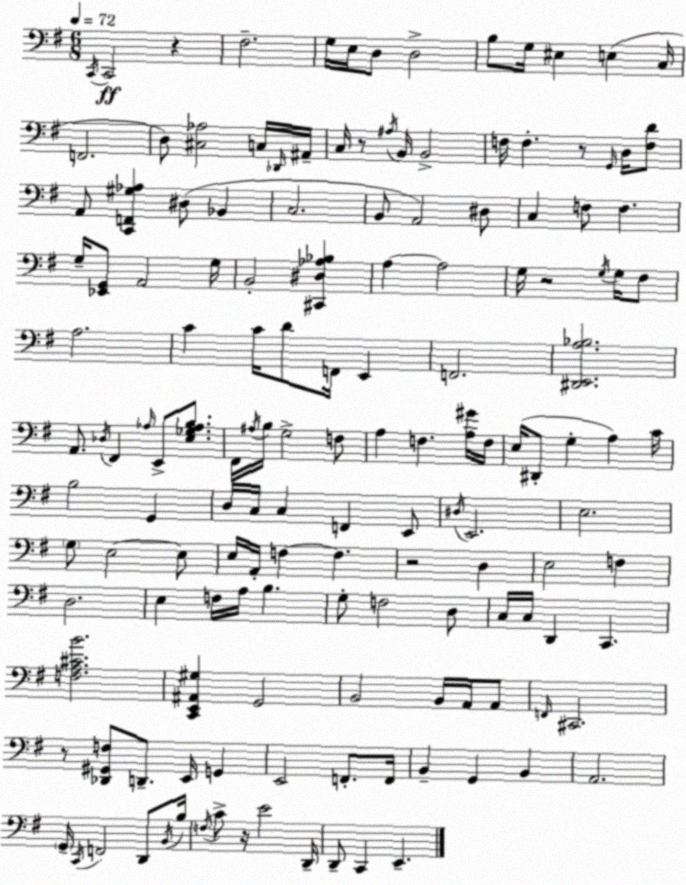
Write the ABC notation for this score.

X:1
T:
M:6/8
L:1/8
Q:1/4=72
K:G clef=bass
{/C,,/2} !ff!C,,4 z2 | !tenuto!F,6 | G,/2 E,/2 D, !accent!D,4 | B, G,/2 ^E,2 (=E,2 C,/2 |
=F,,6 | D,) [^C,_A,]4 =C,/2 {_D,,/2} !tenuto!^A,,/2 | C,/2 z {/^A,/2} B,,/2 !accent!B,,4 | =F,/2 .=F,3 z {G,,/2} D,/2 [=F,D] |
A,, [C,,=F,,^G,_A,]2 (^D, _B,,2 | C,6 | B,, A,,4) ^D, | C,2 =F, =F,3 |
!tenuto!G,/2 [_E,,G,,] A,,4 G,/2 | .B,,4 [^C,,^D,_A,_B,]2 | A,2- A,4 | G,/2 z4 {/G,/2} G,/2 F, |
A,6 | C2 C/2 D =F,,/2 E,,2 | =F,,6 | [^D,,E,,A,_B,]6 |
A,,3/2 {/_D,/2} F,,2 {_A,/2} !accent!E,, [E,_G,_A,B,]3/2 | F,,/2 {/^A,/2} B,/2 !accent!G,4 =F, | A,2 =F,3 [A,^G]/2 =F,/2 | (E,/2 .^D,, .G,2 A,2) C/2 |
B,4 G,,2 | D,/2 C,/2 C,2 =F,,2 E,, | {/^D,/2} E,,6 | E,6 |
G, E,4- E, | E,/2 .A,,/2 =F,2- =F,3 | z4 D,2 | E,4 =F,2 |
D,6 | E,2 =F,/2 A,/2 B,3 | .G, =F,4 D, | C,/2 C,/2 D,,2 C,,3 |
[=F,A,^CB]6 | [C,,E,,^A,,^G,]2 =G,,4 | B,,4 B,,/2 A,,/2 A,, | {=F,,/2} ^C,,6 |
z [_D,,^G,,=F,] !tenuto!=D,,3/2 E,,/2 =G,,2 | E,,4 .=F,,3/2 =F,,/2 | !tenuto!B,,2 G,,2 B,,2 | A,,6 |
!tenuto!G,,/2 {/C,,/2} =F,,4 D,, {/B,,/2} B,/2 | {/=F,/2} !accent!C z/2 E4 !tenuto!D,,/2 | !tenuto!D,, C,,2 !tenuto!E,,3 |]